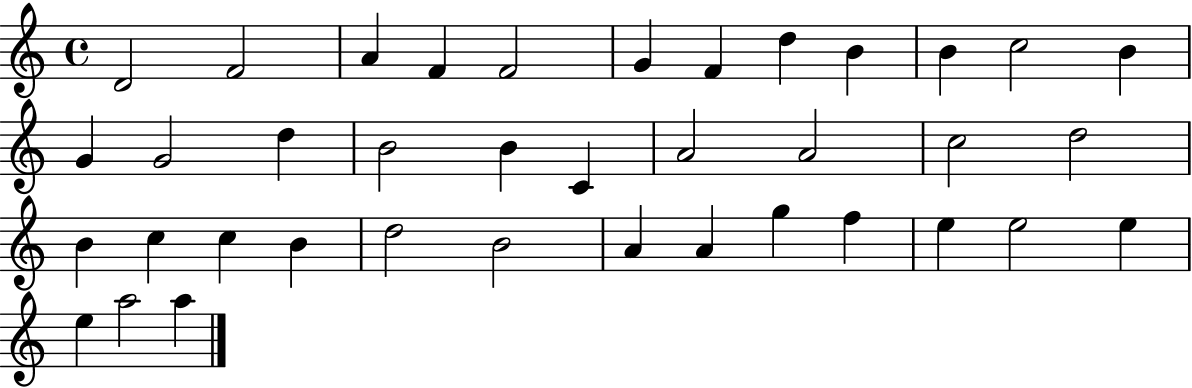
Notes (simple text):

D4/h F4/h A4/q F4/q F4/h G4/q F4/q D5/q B4/q B4/q C5/h B4/q G4/q G4/h D5/q B4/h B4/q C4/q A4/h A4/h C5/h D5/h B4/q C5/q C5/q B4/q D5/h B4/h A4/q A4/q G5/q F5/q E5/q E5/h E5/q E5/q A5/h A5/q